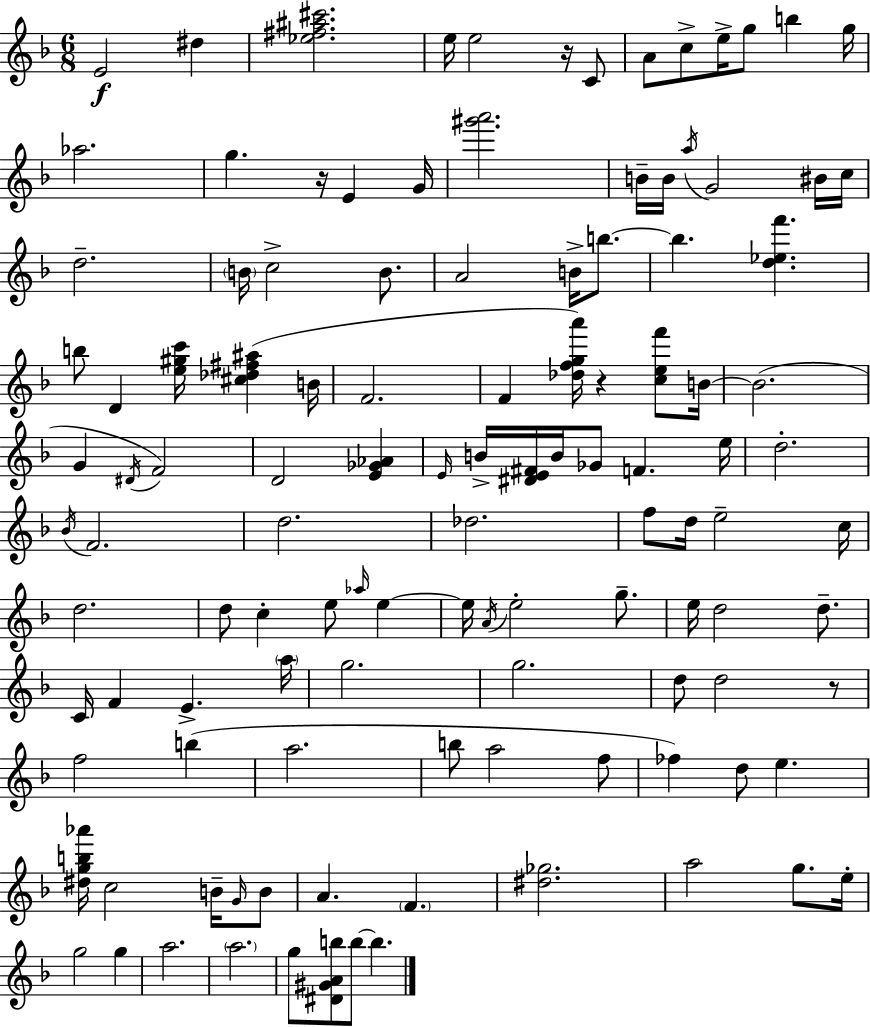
X:1
T:
M:6/8
L:1/8
K:Dm
!f!E4 ^d2 | [_e^f^a^c']6 | e/2 e4 z/2 C | A !accent!c !accent!e/2 g =b2 g/2 |
_a6 | g3 z/2 E2 G/2 | [^g'a']6 | !tenuto!=B/2 =B/2 {/a/2} G4 ^B/2 c/2 |
!tenuto!d6 | =B/2 !accent!c4 =B3/2 | A4 !accent!=B/2 =b3/2- | =b3 [d_ef']3 |
=b D2 [e^gc']/2 ([^c_d^f^a]2 =B/2 | F6 | F2 [_dfga']/2) z2 [cef'] =B/2- | (=B6 |
G2 {/^D/2} F4) | D4 [E_G_A]2 | {E/2} !accent!=B/2 [^DE^F]/2 =B/2 _G =F3 e/2 | .d6 |
{/B/2} F6 | d6 | _d6 | f d/2 !tenuto!e4 c/2 |
d6 | d .c2 e {_a/2} e2- | e/2 {/A/2} .e4 !tenuto!g3/2 | e/2 d4 !tenuto!d3/2 |
C/2 F2 !accent!E3 a/2 | g6 | g6 | d d4 z |
f4 (=b2 | a6 | =b a4 f | _f2) d e3 |
[^dg=b_a']/2 c4 !tenuto!=B/2 {G/2} =B | A3 F3 | [^d_g]6 | a4 g3/2 .e/2 |
g4 g2 | a6 | a6 | g [^D^GA=b] =b- =b3 |]